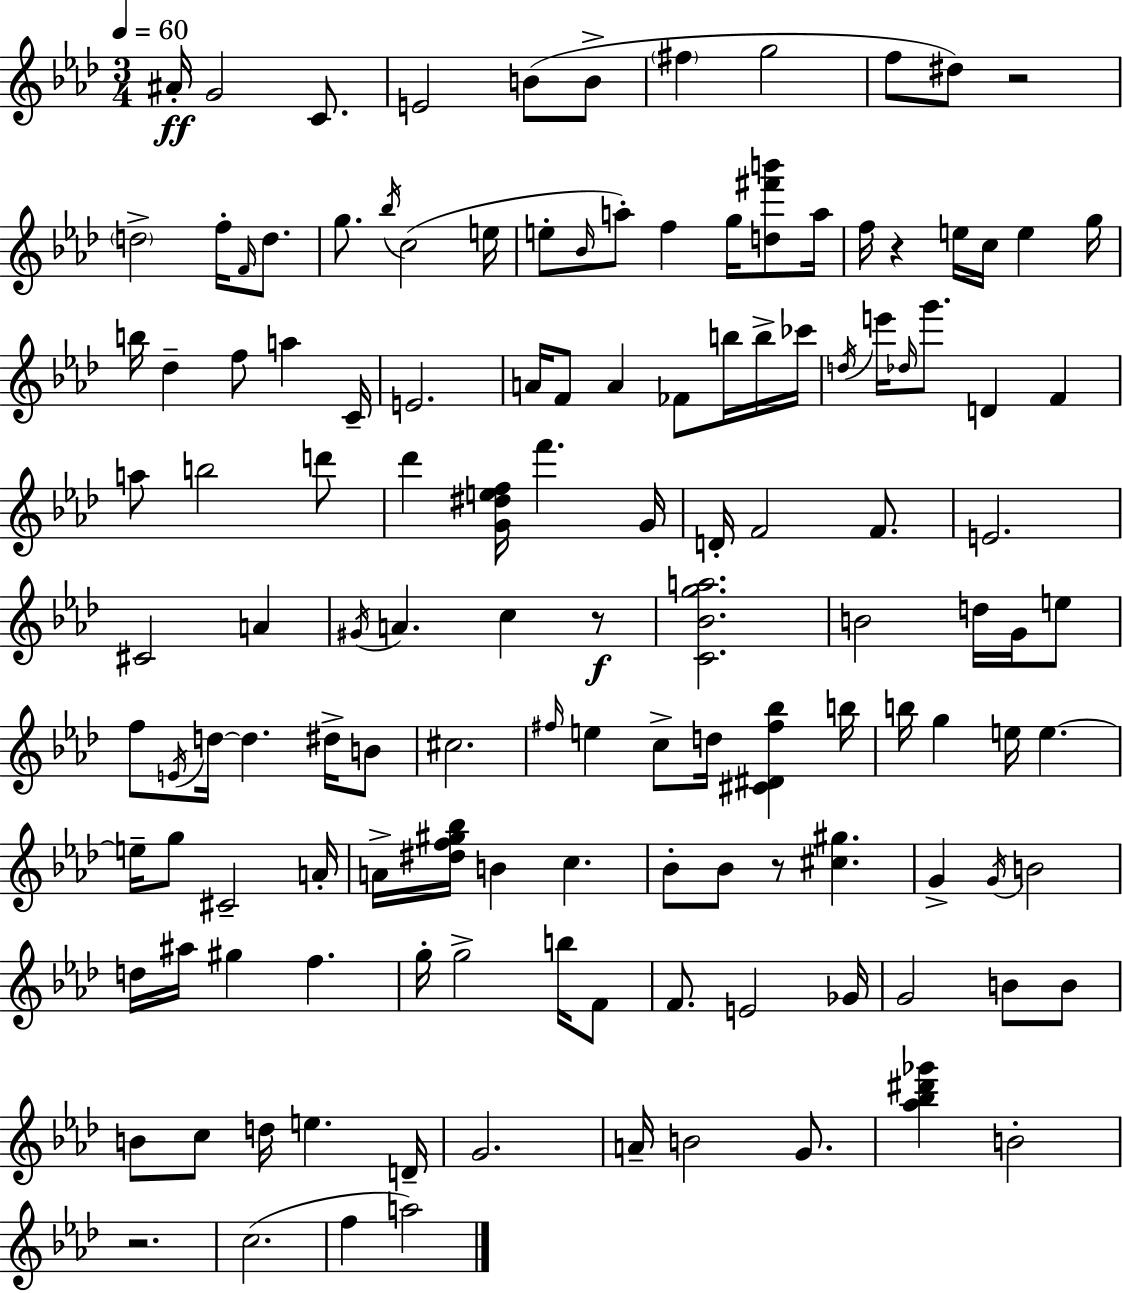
{
  \clef treble
  \numericTimeSignature
  \time 3/4
  \key f \minor
  \tempo 4 = 60
  ais'16-.\ff g'2 c'8. | e'2 b'8( b'8-> | \parenthesize fis''4 g''2 | f''8 dis''8) r2 | \break \parenthesize d''2-> f''16-. \grace { f'16 } d''8. | g''8. \acciaccatura { bes''16 } c''2( e''16 | e''8-. \grace { bes'16 }) a''8-. f''4 g''16 <d'' fis''' b'''>8 a''16 | f''16 r4 e''16 c''16 e''4 g''16 | \break b''16 des''4-- f''8 a''4 c'16-- | e'2. | a'16 f'8 a'4 fes'8 b''16 b''16-> ces'''16 | \acciaccatura { d''16 } e'''16 \grace { des''16 } g'''8. d'4 f'4 | \break a''8 b''2 d'''8 | des'''4 <g' dis'' e'' f''>16 f'''4. g'16 | d'16-. f'2 f'8. | e'2. | \break cis'2 a'4 | \acciaccatura { gis'16 } a'4. c''4 r8\f | <c' bes' g'' a''>2. | b'2 d''16 g'16 e''8 | \break f''8 \acciaccatura { e'16 } d''16~ d''4. dis''16-> b'8 | cis''2. | \grace { fis''16 } e''4 c''8-> d''16 <cis' dis' fis'' bes''>4 b''16 | b''16 g''4 e''16 e''4.~ | \break e''16-- g''8 cis'2-- a'16-. | a'16-> <dis'' f'' gis'' bes''>16 b'4 c''4. | bes'8-. bes'8 r8 <cis'' gis''>4. | g'4-> \acciaccatura { g'16 } b'2 | \break d''16 ais''16 gis''4 f''4. | g''16-. g''2-> b''16 f'8 | f'8. e'2 ges'16 | g'2 b'8 b'8 | \break b'8 c''8 d''16 e''4. d'16-- | g'2. | a'16-- b'2 g'8. | <aes'' bes'' dis''' ges'''>4 b'2-. | \break r2. | c''2.( | f''4 a''2) | \bar "|."
}